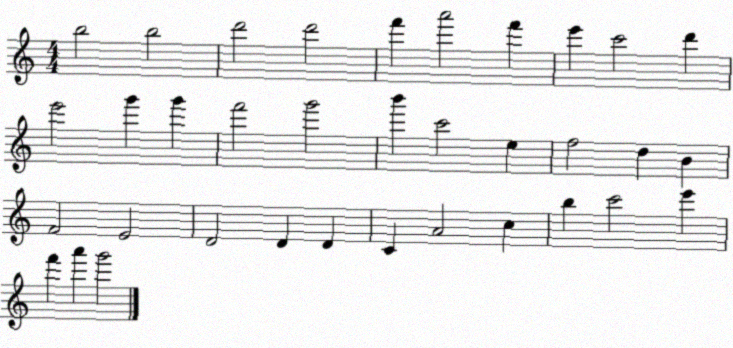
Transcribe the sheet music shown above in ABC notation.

X:1
T:
M:4/4
L:1/8
K:C
b4 b4 | d'4 d'4 | f'2 a'4 f'2 | e'2 c'4 d'2 |
e'4 g'2 g'2 | f'4 g'4 | b'2 c'4 e2 | f4 d2 B2 |
F4 E4 | D4 D2 D2 | C2 A4 c2 | b2 c'4 e'2 |
f'2 a'2 g'4 |]